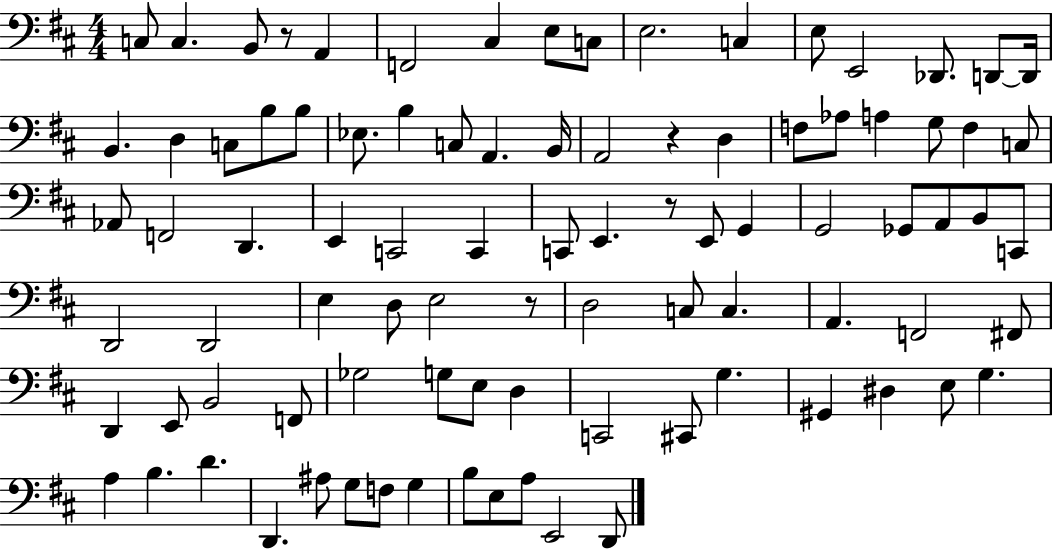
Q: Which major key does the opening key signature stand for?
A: D major